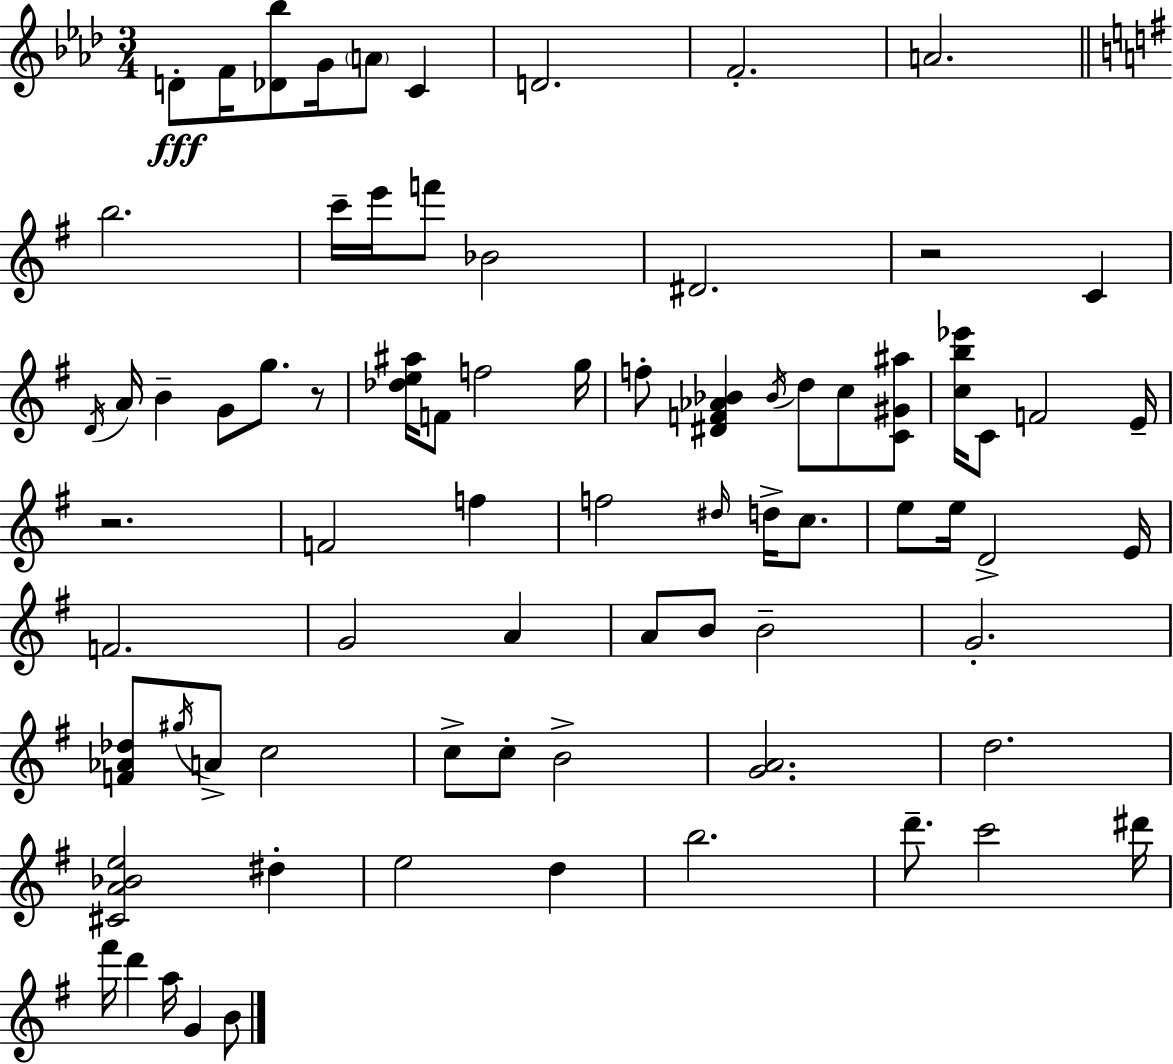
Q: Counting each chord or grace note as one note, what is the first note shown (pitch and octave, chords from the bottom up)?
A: D4